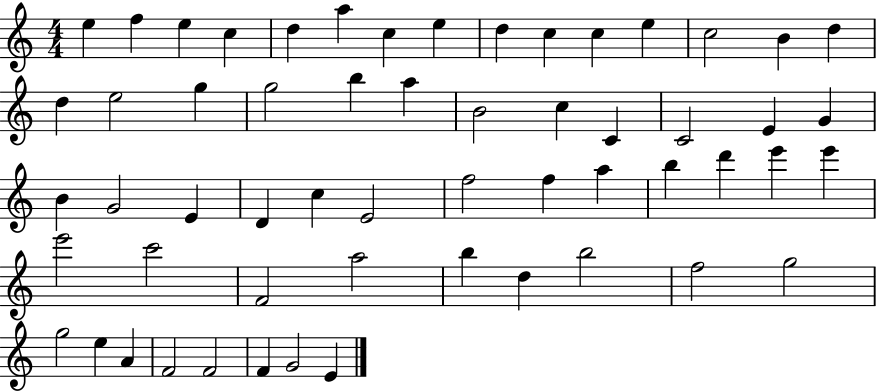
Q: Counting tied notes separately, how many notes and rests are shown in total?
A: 57